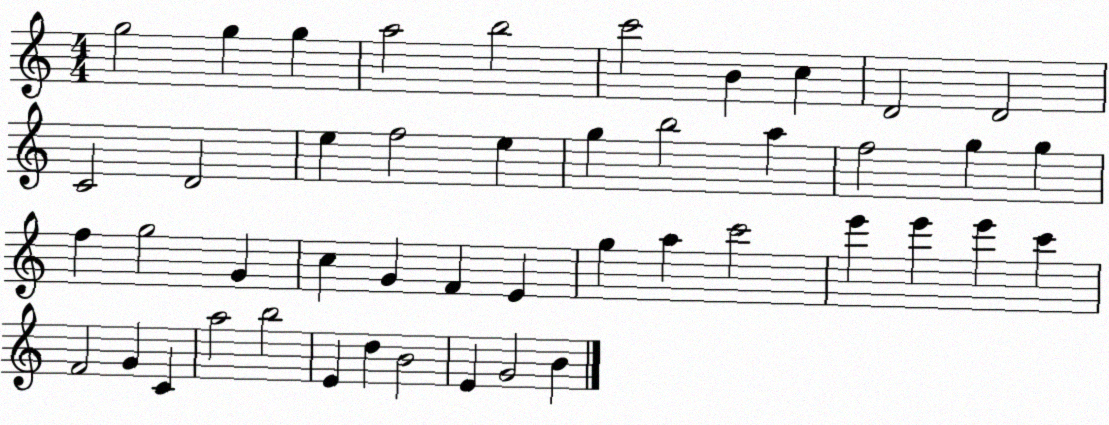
X:1
T:
M:4/4
L:1/8
K:C
g4 g2 g2 | a4 b4 | c'4 B2 c2 | D4 D4 |
C4 D4 | e2 f4 e2 | g2 b4 a2 | f4 g2 g2 |
f2 g4 G2 | c2 G2 F2 E2 | g2 a2 c'4 | e'2 e'2 e'2 c'2 |
F4 G2 C2 | a4 b4 | E2 d2 B4 | E2 G4 B2 |]